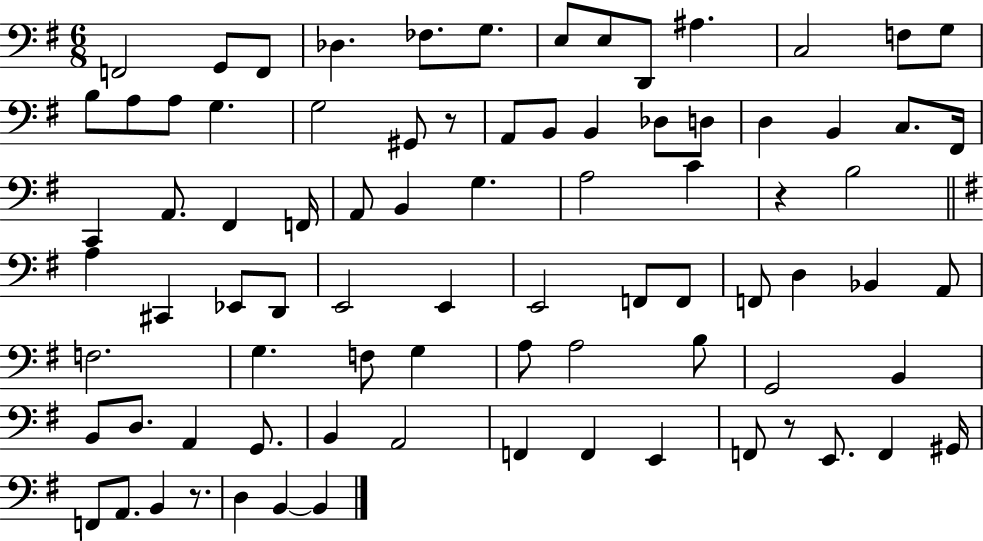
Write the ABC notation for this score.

X:1
T:
M:6/8
L:1/8
K:G clef=bass
=F,,4 G,, =F,, | _D,3 _F,3/2 G,3/2 | E, E, D,, ^A,3 | C,4 =F, G, |
B, A, A, G,3 | G,4 ^G,, z | A,, B,, B,,2 _D, =D, | D,2 B,,2 C,3/2 F,,/2 |
C,,2 A,,3/2 F,,2 =F,,/2 | A,, B,,2 G,3 | A,4 C2 | z2 B,4 ||
K:G clef=bass
A,2 ^C,,2 _E,, D,, | E,,4 E,,2 | E,,4 =F,, =F,, | =F,, D,2 _B,,2 A,, |
=F,6 | G,3 =F, G,2 | A, A,4 B, | G,,4 B,,2 |
B,, D,3/2 A,,2 G,,3/2 | B,,2 A,,4 | =F,,2 =F,,2 E,,2 | =F,, z E,,3/2 =F,,2 ^G,,/2 |
=F,, A,,3/2 B,,2 z3/2 | D,2 B,,2- B,,2 |]